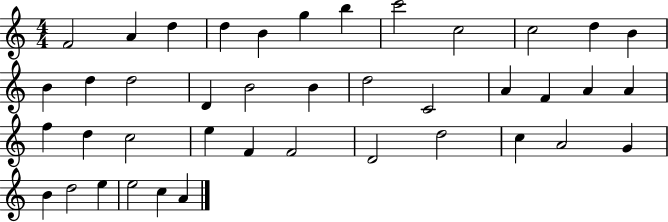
F4/h A4/q D5/q D5/q B4/q G5/q B5/q C6/h C5/h C5/h D5/q B4/q B4/q D5/q D5/h D4/q B4/h B4/q D5/h C4/h A4/q F4/q A4/q A4/q F5/q D5/q C5/h E5/q F4/q F4/h D4/h D5/h C5/q A4/h G4/q B4/q D5/h E5/q E5/h C5/q A4/q